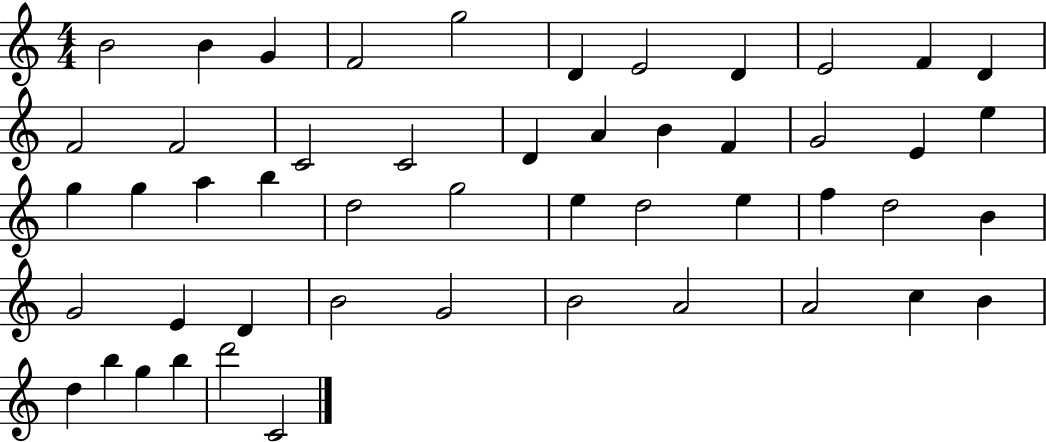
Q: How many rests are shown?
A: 0